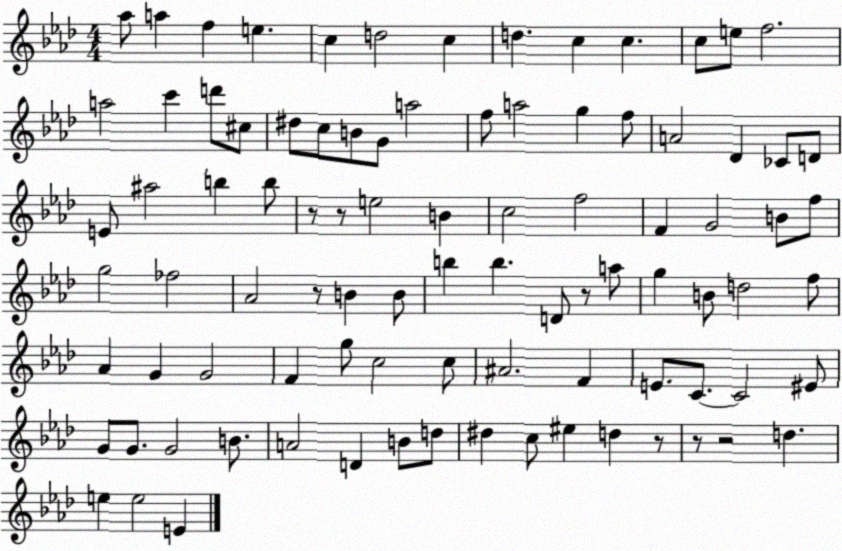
X:1
T:
M:4/4
L:1/8
K:Ab
a =a2 f2 =e3 | c2 =d4 c2 | =d3 c2 c3 | c =e f6 |
=a4 c'2 =d' ^c | ^d c =B G =a4 | f =a4 g2 f | =A4 D2 _C =D |
=E ^a4 =b2 =b | z z =e4 =B2 | c4 f4 | F2 G4 =B f |
g4 _f4 | A4 z =B2 =B | =b2 =b3 =D z =a | g2 =B =d4 f |
A2 G2 G4 | F2 g c4 c | ^A6 F2 | =E3/2 C3/2- C4 ^E |
G G3/2 G4 =B3/2 | =A4 =D2 =B =d | ^d2 c ^e2 =d2 z | z z4 =d3 |
=e2 =e4 =E2 |]